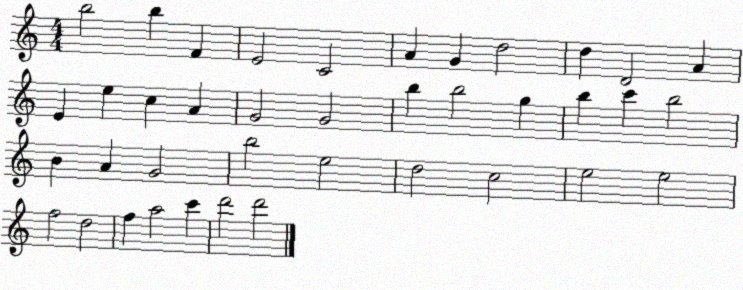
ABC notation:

X:1
T:
M:4/4
L:1/8
K:C
b4 b2 F2 | E4 C4 | A2 G2 d4 | d2 D4 A2 |
E2 e2 c2 A2 | G4 G4 | b2 b4 g2 | b2 c'2 b4 |
B2 A2 G4 | b4 e4 | d4 c4 | e4 e4 |
f4 d4 | f2 a4 c'2 | d'4 d'4 |]